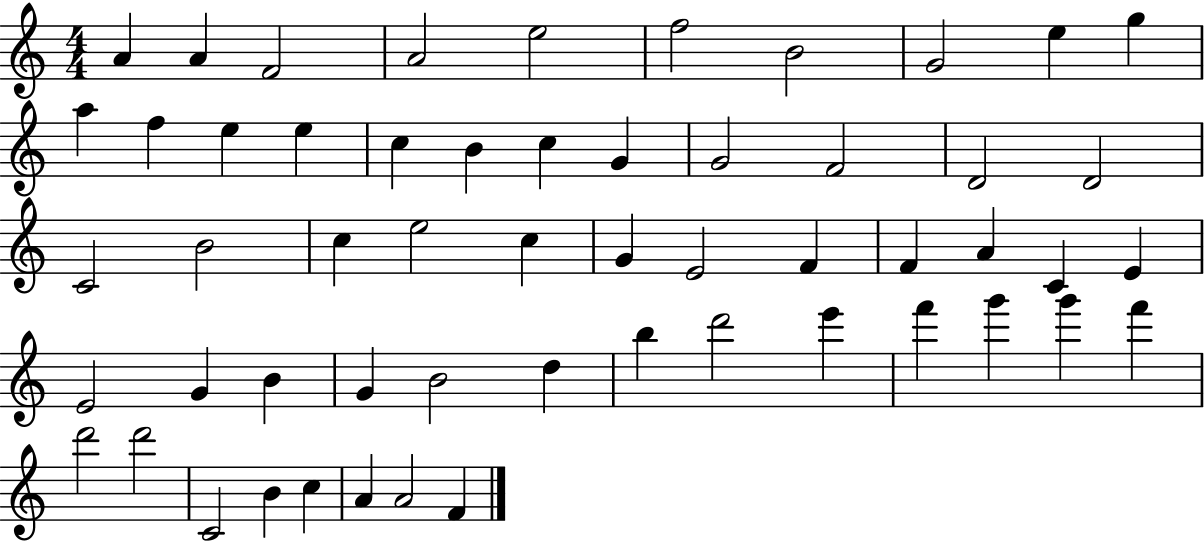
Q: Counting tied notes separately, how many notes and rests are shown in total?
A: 55